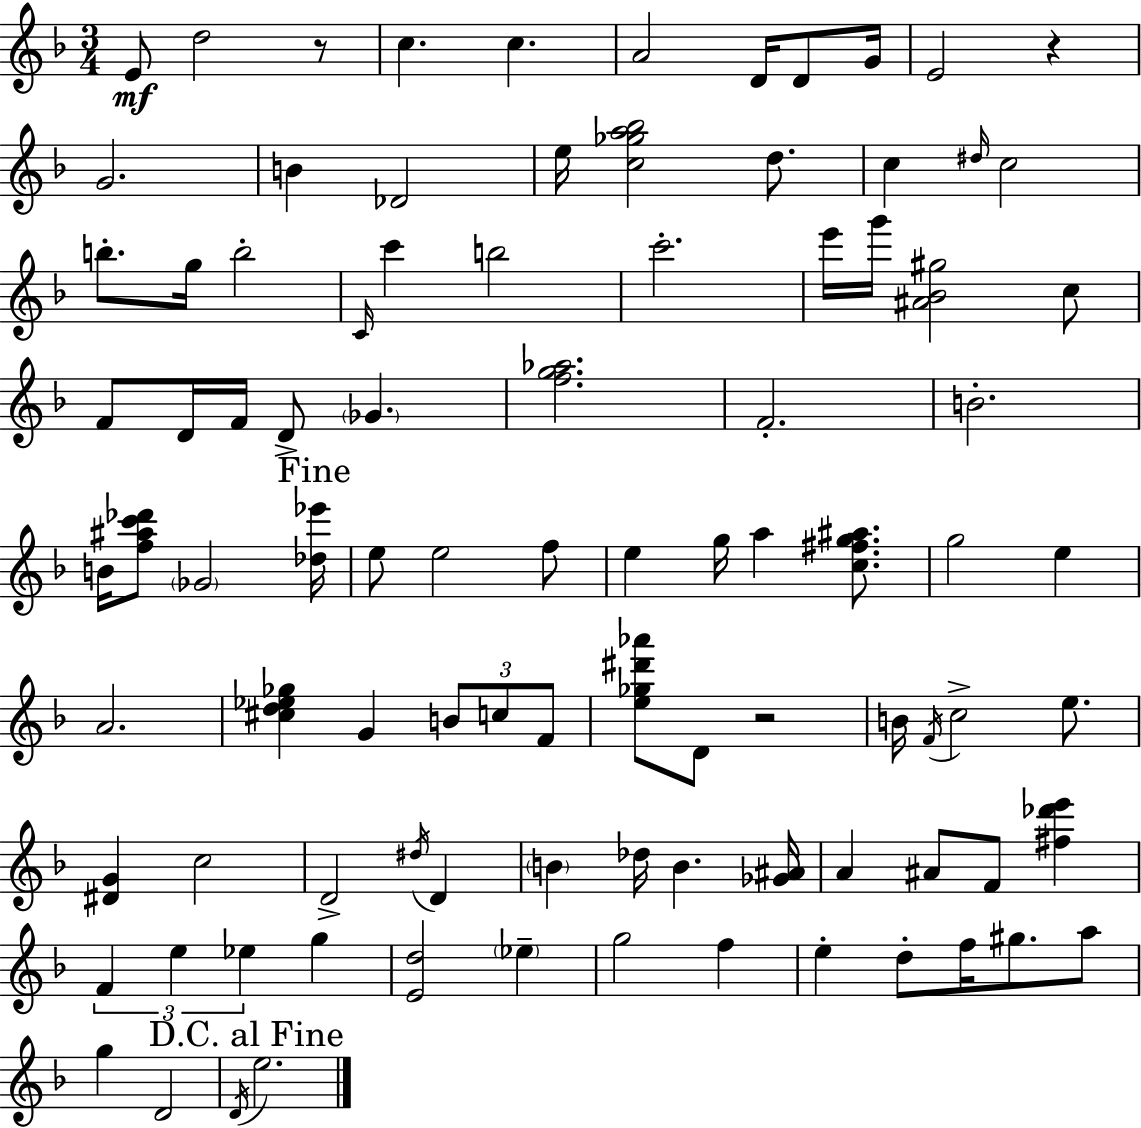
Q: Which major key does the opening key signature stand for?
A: F major